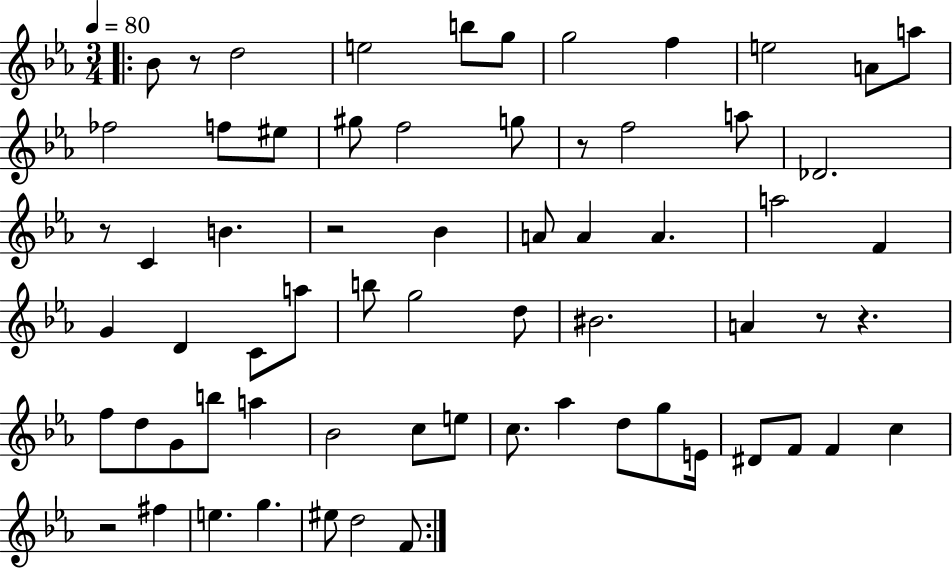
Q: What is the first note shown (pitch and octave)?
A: Bb4